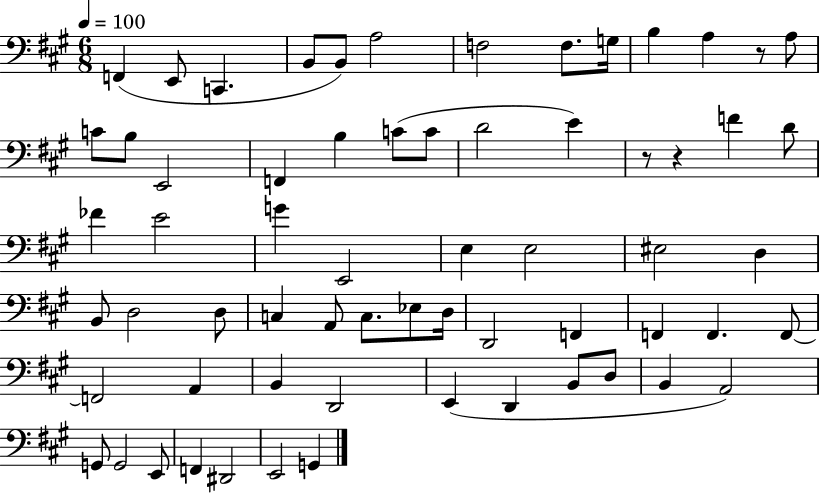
F2/q E2/e C2/q. B2/e B2/e A3/h F3/h F3/e. G3/s B3/q A3/q R/e A3/e C4/e B3/e E2/h F2/q B3/q C4/e C4/e D4/h E4/q R/e R/q F4/q D4/e Fb4/q E4/h G4/q E2/h E3/q E3/h E#3/h D3/q B2/e D3/h D3/e C3/q A2/e C3/e. Eb3/e D3/s D2/h F2/q F2/q F2/q. F2/e F2/h A2/q B2/q D2/h E2/q D2/q B2/e D3/e B2/q A2/h G2/e G2/h E2/e F2/q D#2/h E2/h G2/q